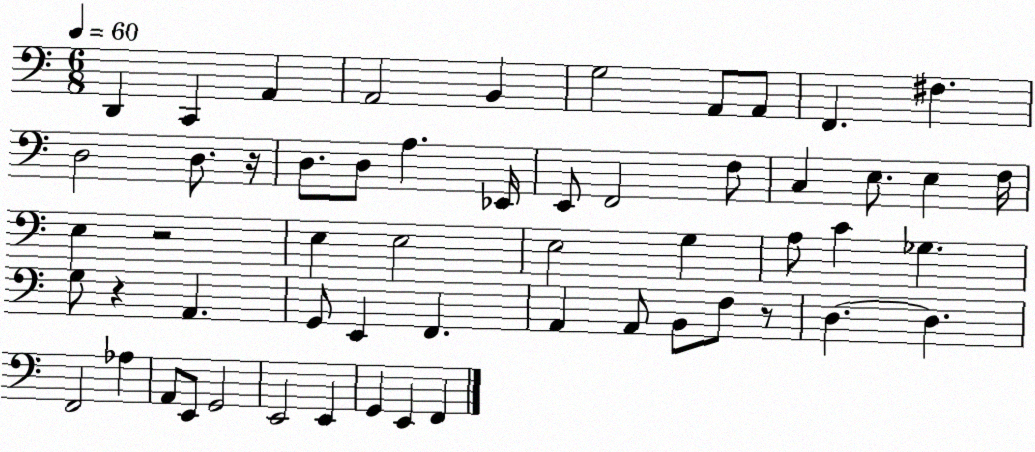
X:1
T:
M:6/8
L:1/8
Q:1/4=60
K:C clef=bass
D,,2 C,,2 A,,2 | A,,4 B,,2 | G,4 A,, A,, | F,,3 ^F,3 |
D,4 D,3/2 z/2 | D,3/2 D, A,3 _E,,/2 | E,, F,,4 F, | C,2 E,3/2 E,2 F,/2 |
E,2 z4 | E,2 E,4 | E,4 G,2 | A, C2 _G,3 |
G, z2 A,,3 | G,, E,,2 F,,3 | A,,2 A,, B,, F, z | D,3- D,3 |
F,,4 _A,2 | A,, E,, G,,4 | E,,4 E,,2 | G,,2 E,,2 F,,2 |]